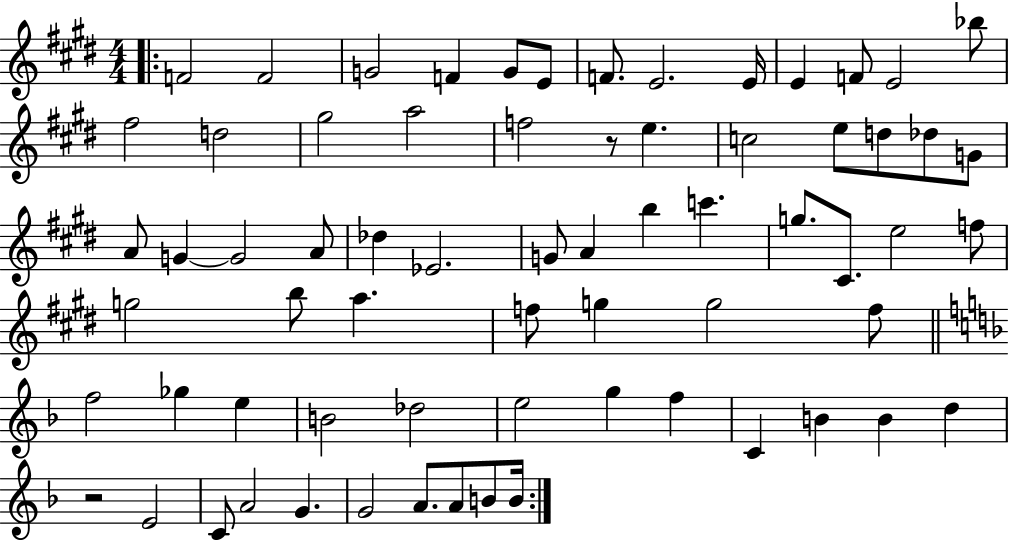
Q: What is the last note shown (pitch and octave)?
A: B4